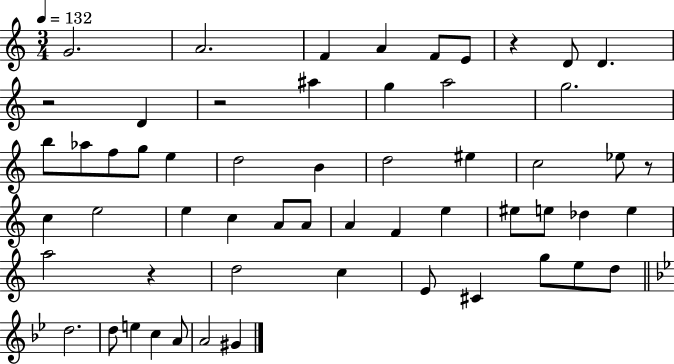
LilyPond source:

{
  \clef treble
  \numericTimeSignature
  \time 3/4
  \key c \major
  \tempo 4 = 132
  g'2. | a'2. | f'4 a'4 f'8 e'8 | r4 d'8 d'4. | \break r2 d'4 | r2 ais''4 | g''4 a''2 | g''2. | \break b''8 aes''8 f''8 g''8 e''4 | d''2 b'4 | d''2 eis''4 | c''2 ees''8 r8 | \break c''4 e''2 | e''4 c''4 a'8 a'8 | a'4 f'4 e''4 | eis''8 e''8 des''4 e''4 | \break a''2 r4 | d''2 c''4 | e'8 cis'4 g''8 e''8 d''8 | \bar "||" \break \key bes \major d''2. | d''8 e''4 c''4 a'8 | a'2 gis'4 | \bar "|."
}